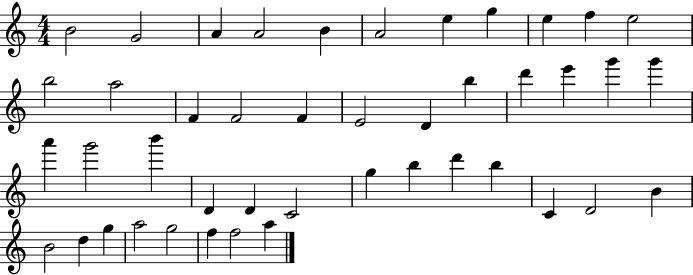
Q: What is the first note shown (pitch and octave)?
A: B4